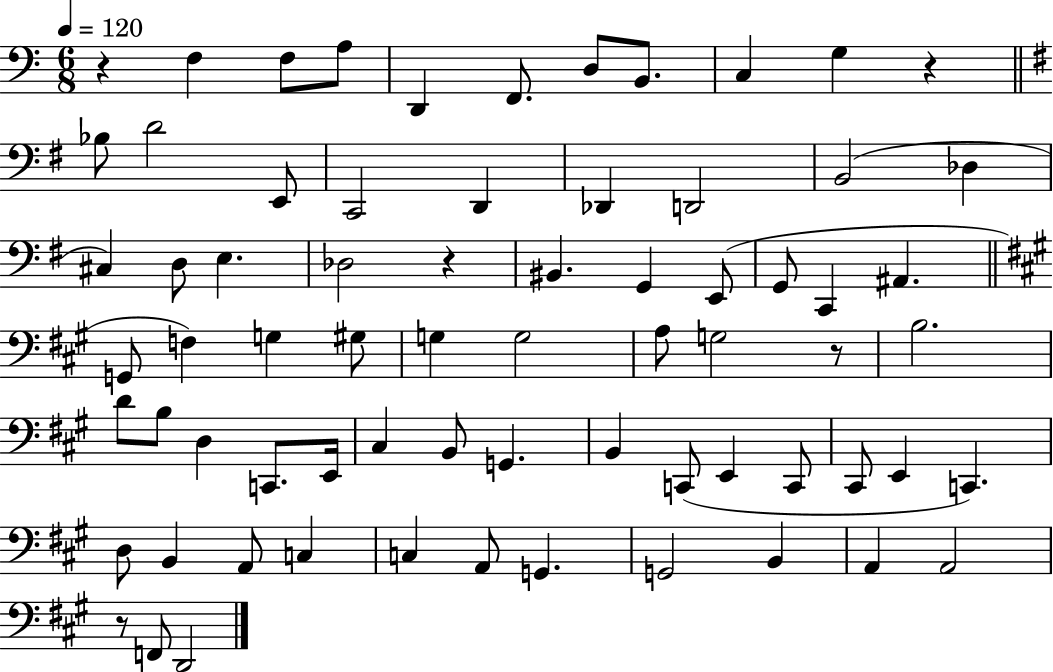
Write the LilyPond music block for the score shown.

{
  \clef bass
  \numericTimeSignature
  \time 6/8
  \key c \major
  \tempo 4 = 120
  r4 f4 f8 a8 | d,4 f,8. d8 b,8. | c4 g4 r4 | \bar "||" \break \key g \major bes8 d'2 e,8 | c,2 d,4 | des,4 d,2 | b,2( des4 | \break cis4) d8 e4. | des2 r4 | bis,4. g,4 e,8( | g,8 c,4 ais,4. | \break \bar "||" \break \key a \major g,8 f4) g4 gis8 | g4 g2 | a8 g2 r8 | b2. | \break d'8 b8 d4 c,8. e,16 | cis4 b,8 g,4. | b,4 c,8( e,4 c,8 | cis,8 e,4 c,4.) | \break d8 b,4 a,8 c4 | c4 a,8 g,4. | g,2 b,4 | a,4 a,2 | \break r8 f,8 d,2 | \bar "|."
}